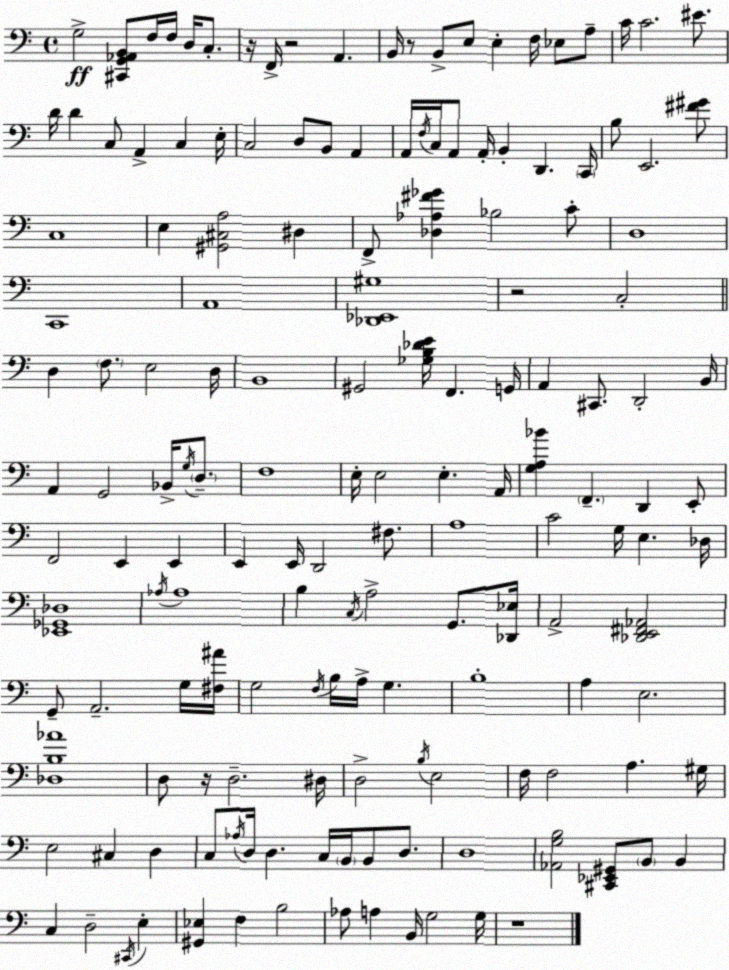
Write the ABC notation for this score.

X:1
T:
M:C
L:1/8
K:C clef=bass
!ff!!accent!G,4 [^C,,G,,_A,,B,,] F,/2 F,/2 D,/2 .=C,3/2 | z/2 !accent!F,,/2 z4 A,,3 | B,,/2 z !accent!B,, E, .E,2 F,/2 _E, !tenuto!A, | C/2 C6 ^E3/2 |
D/2 D2 C, !accent!A,,2 C,2 .E,/2 | C,4 D, B,, A,,2 | A,,/2 {/F,/2} C,/2 A,, .A,,/2 .B,,2 D,,3 C,,/2 | B, E,,6 [^F^G] |
C,8 | E,2 [^G,,^C,A,]4 ^D,2 | !accent!F,, [_D,_A,^F_G]2 _B,4 .C | D,8 |
C,,8 | A,,8 | [_D,,_E,,^G,]8 | z4 .C,4 ||
K:C clef=bass
D,2 F,3/2 E,4 D,/2 | B,,8 | ^G,,4 [_G,B,_DE]/2 F,,3 =G,,/2 | A,,2 ^C,,3/2 .D,,4 B,,/2 |
A,,2 G,,4 !accent!_B,,/2 {/G,/2} !tenuto!D,3/2 | F,8 | .E,/2 E,4 .E,3 A,,/2 | [G,A,_B]2 !tenuto!F,,3 D,,2 .E,, |
F,,4 E,,2 E,,2 | E,,2 E,,/2 D,,4 ^F,3/2 | A,8 | C4 G,/2 E,3 _D,/2 |
[_E,,_G,,_D,]8 | {/_A,/2} _A,8 | B,2 {/C,/2} !accent!A,4 G,,3/2 [_D,,_E,]/2 | !accent!A,,4 [_D,,E,,^F,,_A,,]4 |
!tenuto!G,, !tenuto!A,,6 G,/2 [^F,^A]/2 | G,4 {/F,/2} B,/2 !accent!A,/2 G,3 | .B,8 | A,2 E,6 |
[_D,B,_A]8 | D, z/2 !tenuto!D,6 ^D,/2 | !accent!D,4 {/B,/2} E,4 | F,/2 F,4 A,3 ^G,/2 |
E,4 ^C,2 D,2 | C, {/_A,/2} D,/2 D,3 C,/2 B,,/2 B,, D,3/2 | D,8 | [_A,,G,B,]4 [^C,,_E,,^G,,] B,, B,,2 |
C,2 !tenuto!D,4 {/^C,,/2} .E,2 | [^G,,_E,]2 F,2 B,4 | _A, =A,2 B,,/2 G,4 G,/2 | z8 |]